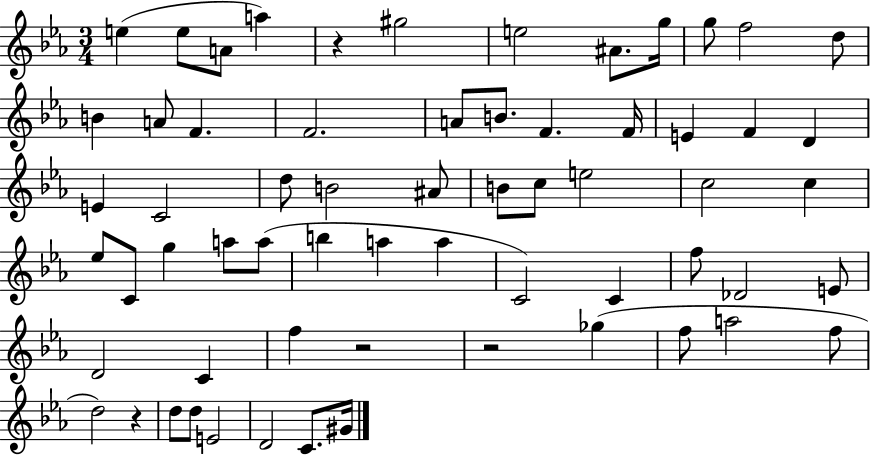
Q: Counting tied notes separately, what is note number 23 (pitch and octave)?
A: E4